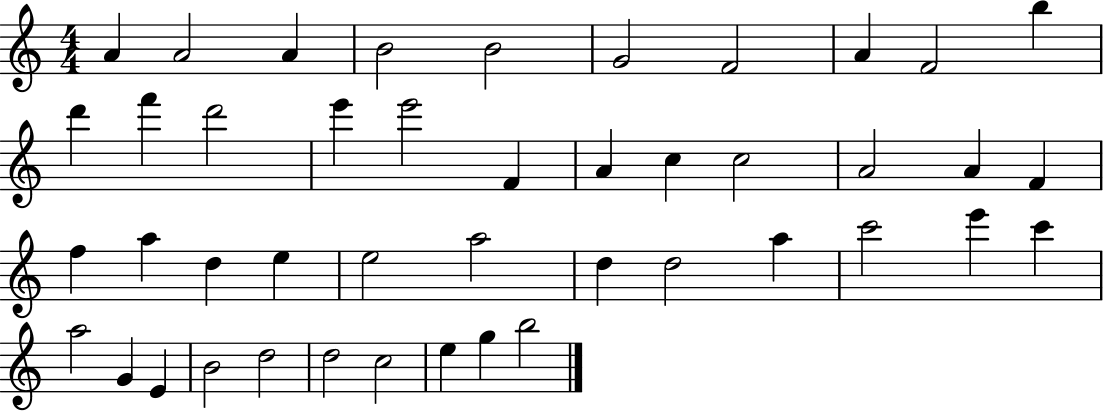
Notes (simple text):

A4/q A4/h A4/q B4/h B4/h G4/h F4/h A4/q F4/h B5/q D6/q F6/q D6/h E6/q E6/h F4/q A4/q C5/q C5/h A4/h A4/q F4/q F5/q A5/q D5/q E5/q E5/h A5/h D5/q D5/h A5/q C6/h E6/q C6/q A5/h G4/q E4/q B4/h D5/h D5/h C5/h E5/q G5/q B5/h